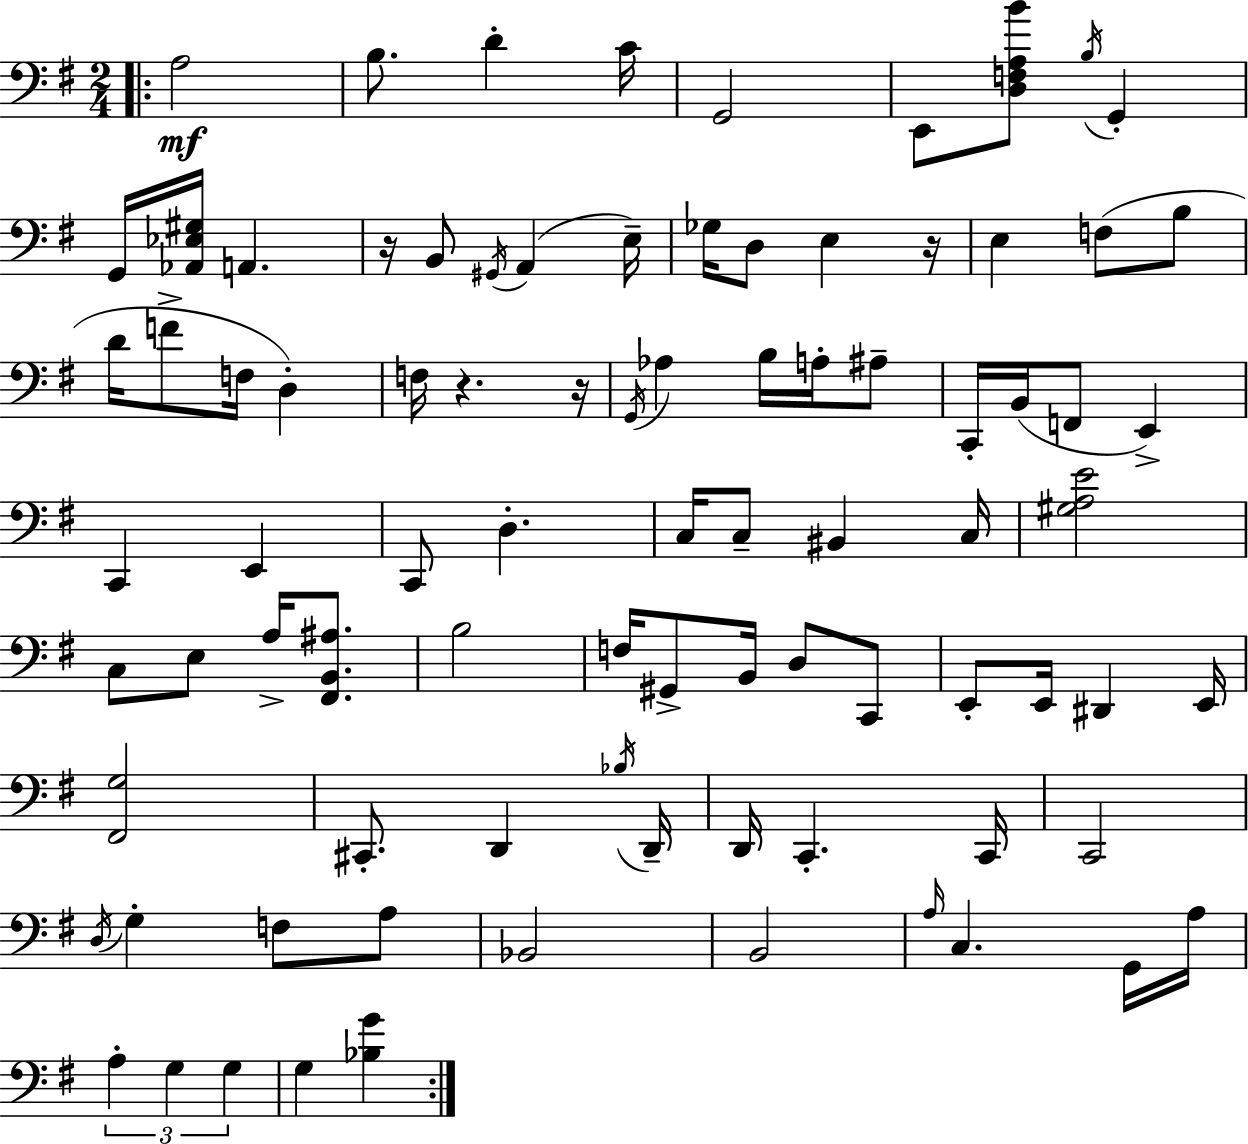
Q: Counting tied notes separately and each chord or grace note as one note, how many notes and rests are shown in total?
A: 87